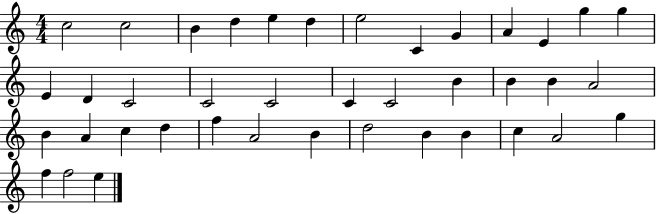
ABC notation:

X:1
T:
M:4/4
L:1/8
K:C
c4 c4 | B2 d2 e2 d2 | e4 C2 G2 | A2 E2 g2 g2 |
E2 D2 C4 | C4 C4 | C2 C4 B2 | B2 B2 A4 |
B2 A2 c2 d2 | f2 A4 B2 | d4 B2 B2 | c2 A4 g2 |
f2 f4 e2 |]